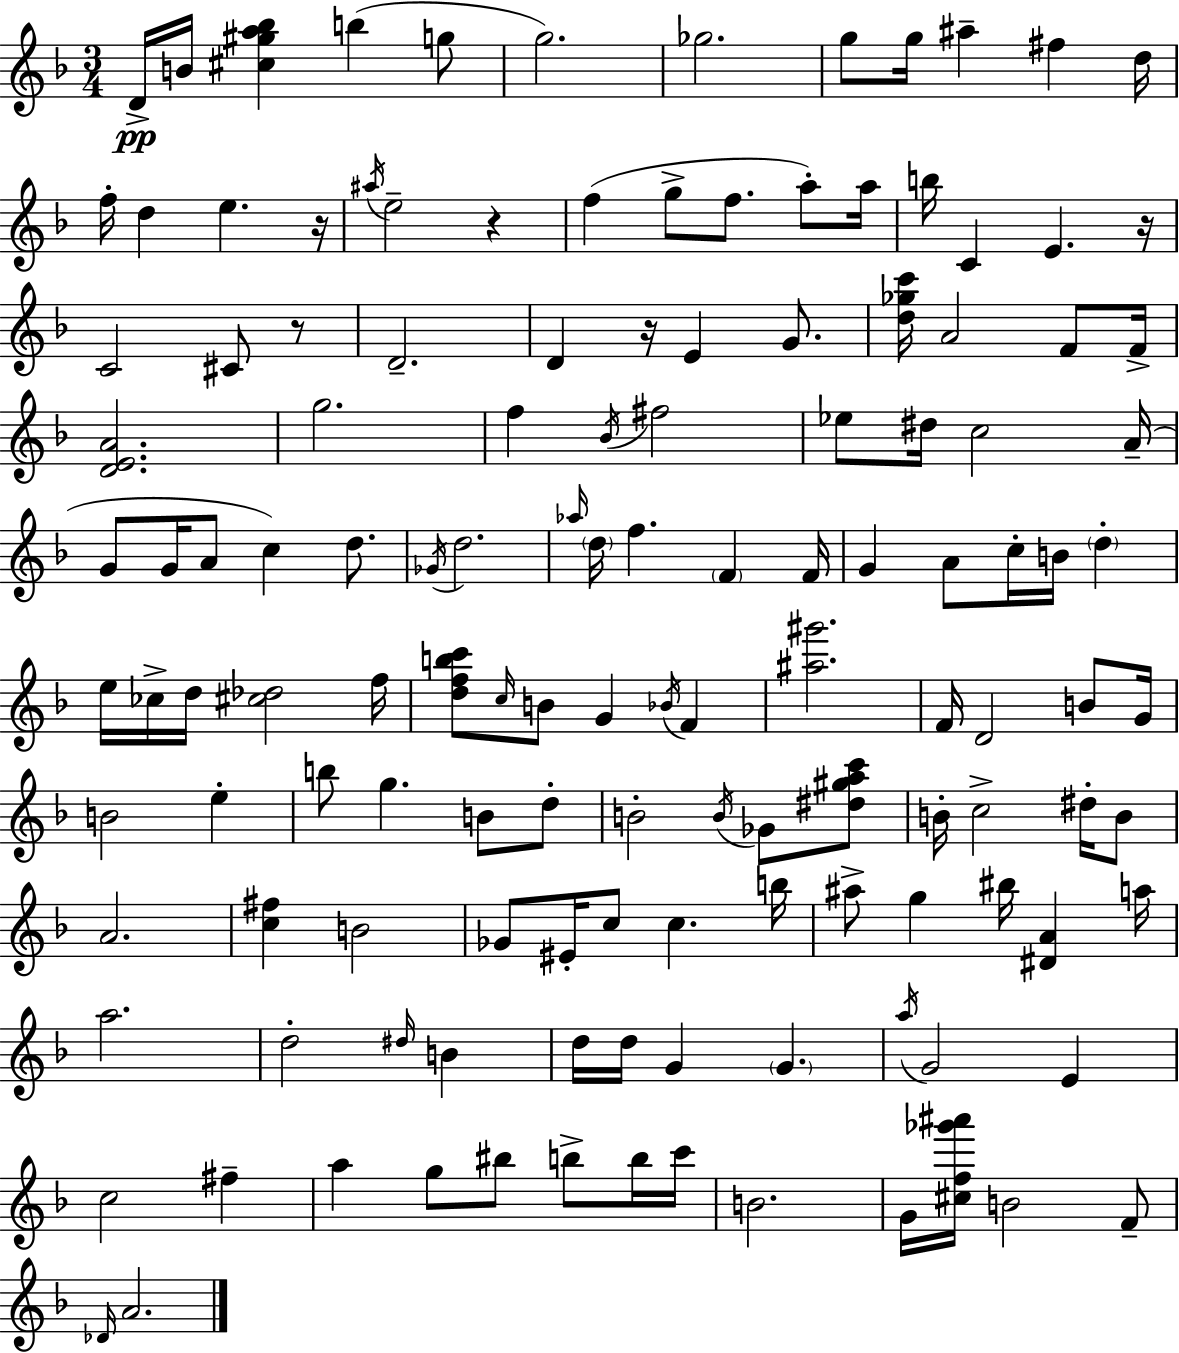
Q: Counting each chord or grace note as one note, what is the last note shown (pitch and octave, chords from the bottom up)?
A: A4